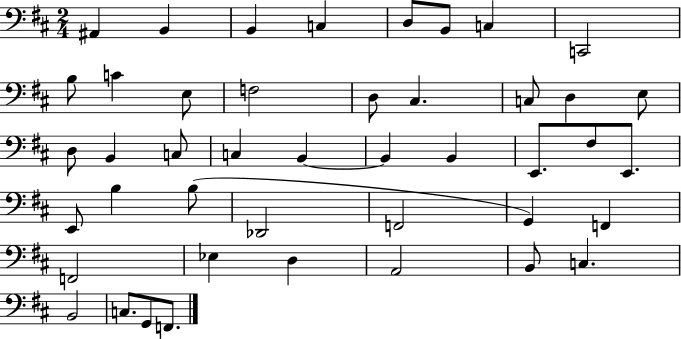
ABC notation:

X:1
T:
M:2/4
L:1/8
K:D clef=bass
^A,,2 B,,2 | B,,2 =C,2 | D, B,, =C,2 | =C,,4 |
B, =C2 E, | =F,4 | D, C,3 | =C, D,2 E, |
D, B,,2 =C, | =C,2 B,,2- | B,,2 B,,2 | E,,3/2 F, E,,3/2 |
E,, B,2 (B, | _D,,4 | =F,,4 | G,,2) =F,,2 |
=F,,4 | _E,2 D,2 | A,,4 | B,, =C,3 |
B,,4 | =C,3/2 G,, =F,,3/2 |]